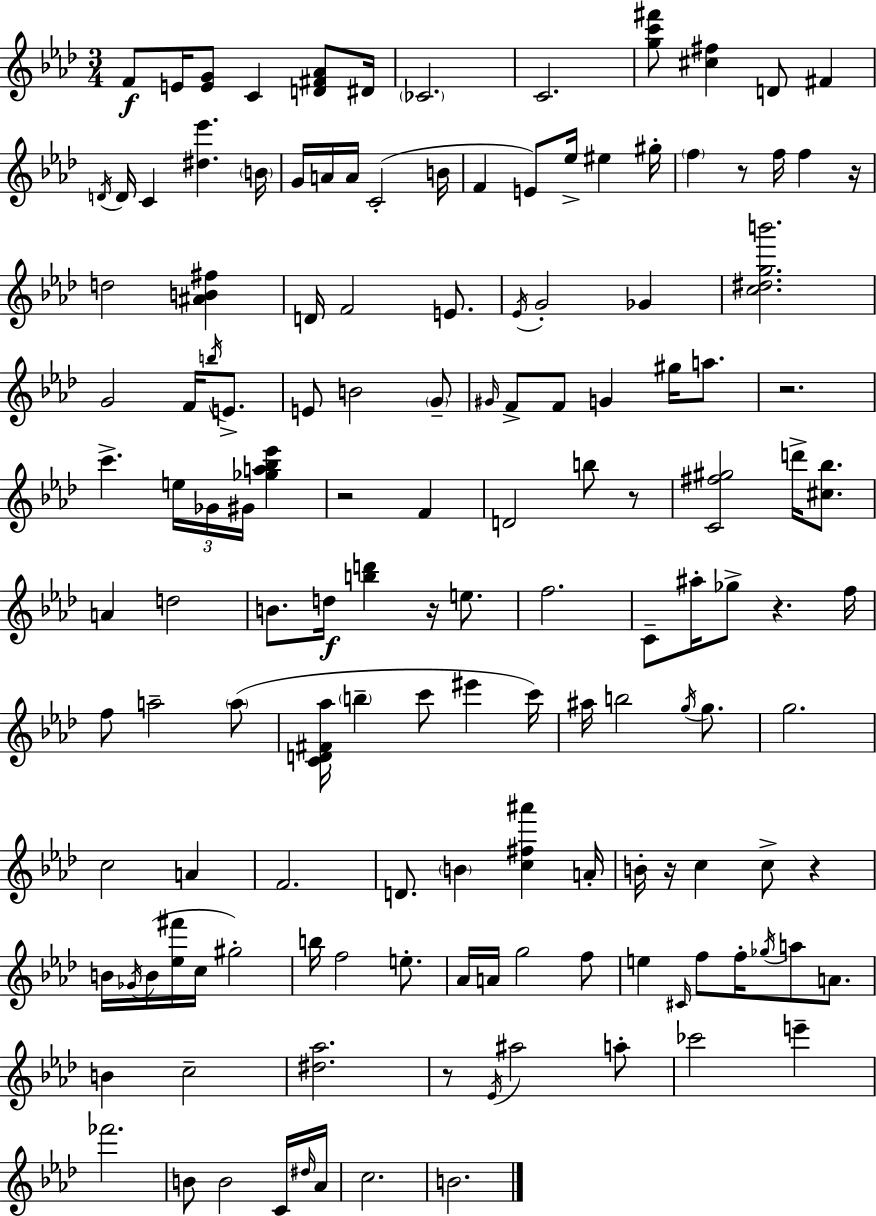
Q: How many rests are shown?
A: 10